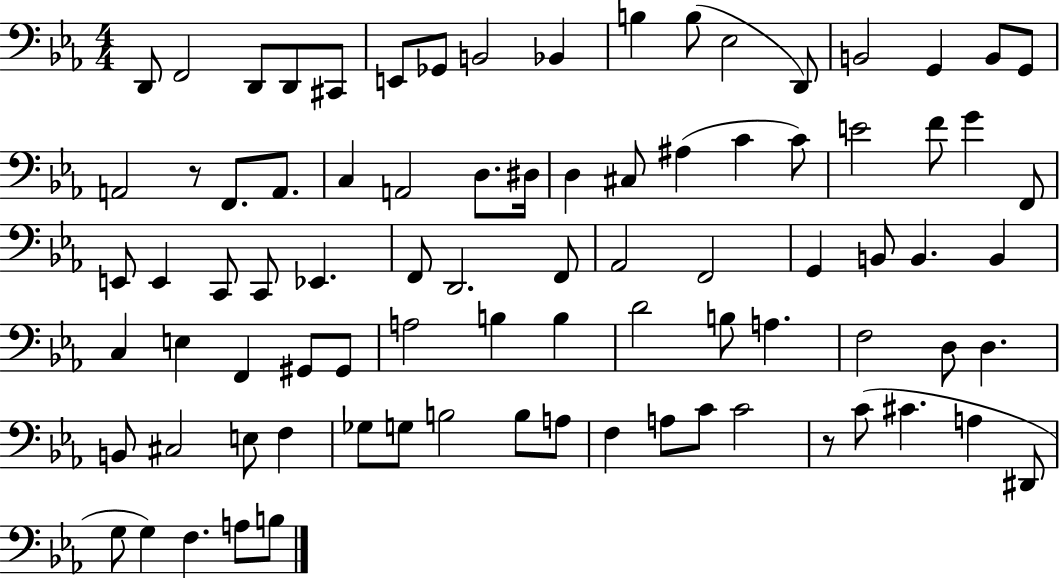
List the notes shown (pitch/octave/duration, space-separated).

D2/e F2/h D2/e D2/e C#2/e E2/e Gb2/e B2/h Bb2/q B3/q B3/e Eb3/h D2/e B2/h G2/q B2/e G2/e A2/h R/e F2/e. A2/e. C3/q A2/h D3/e. D#3/s D3/q C#3/e A#3/q C4/q C4/e E4/h F4/e G4/q F2/e E2/e E2/q C2/e C2/e Eb2/q. F2/e D2/h. F2/e Ab2/h F2/h G2/q B2/e B2/q. B2/q C3/q E3/q F2/q G#2/e G#2/e A3/h B3/q B3/q D4/h B3/e A3/q. F3/h D3/e D3/q. B2/e C#3/h E3/e F3/q Gb3/e G3/e B3/h B3/e A3/e F3/q A3/e C4/e C4/h R/e C4/e C#4/q. A3/q D#2/e G3/e G3/q F3/q. A3/e B3/e